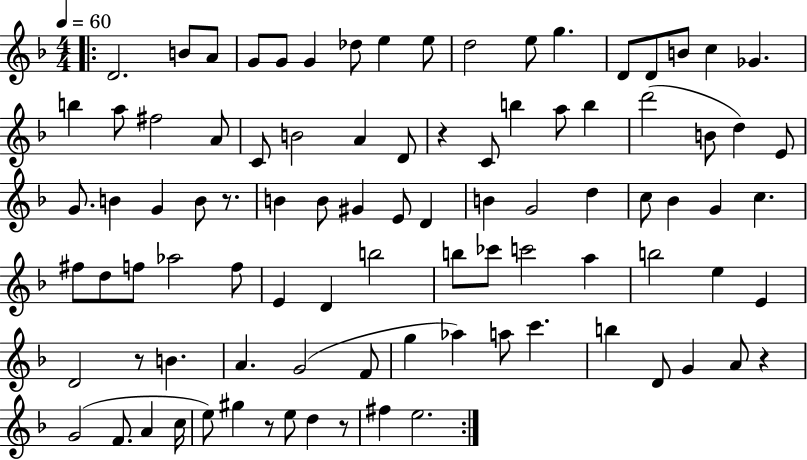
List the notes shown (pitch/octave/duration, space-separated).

D4/h. B4/e A4/e G4/e G4/e G4/q Db5/e E5/q E5/e D5/h E5/e G5/q. D4/e D4/e B4/e C5/q Gb4/q. B5/q A5/e F#5/h A4/e C4/e B4/h A4/q D4/e R/q C4/e B5/q A5/e B5/q D6/h B4/e D5/q E4/e G4/e. B4/q G4/q B4/e R/e. B4/q B4/e G#4/q E4/e D4/q B4/q G4/h D5/q C5/e Bb4/q G4/q C5/q. F#5/e D5/e F5/e Ab5/h F5/e E4/q D4/q B5/h B5/e Cb6/e C6/h A5/q B5/h E5/q E4/q D4/h R/e B4/q. A4/q. G4/h F4/e G5/q Ab5/q A5/e C6/q. B5/q D4/e G4/q A4/e R/q G4/h F4/e. A4/q C5/s E5/e G#5/q R/e E5/e D5/q R/e F#5/q E5/h.